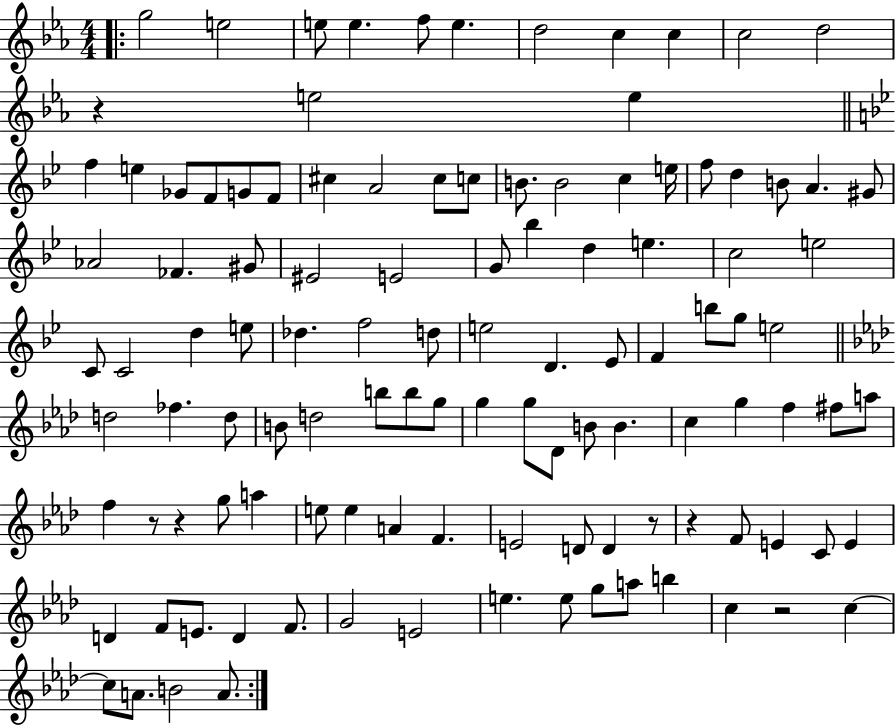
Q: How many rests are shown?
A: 6